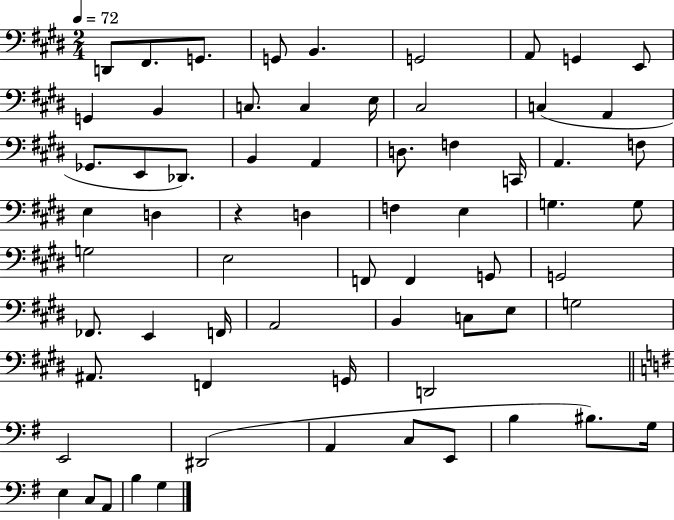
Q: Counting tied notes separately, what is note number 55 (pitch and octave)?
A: A2